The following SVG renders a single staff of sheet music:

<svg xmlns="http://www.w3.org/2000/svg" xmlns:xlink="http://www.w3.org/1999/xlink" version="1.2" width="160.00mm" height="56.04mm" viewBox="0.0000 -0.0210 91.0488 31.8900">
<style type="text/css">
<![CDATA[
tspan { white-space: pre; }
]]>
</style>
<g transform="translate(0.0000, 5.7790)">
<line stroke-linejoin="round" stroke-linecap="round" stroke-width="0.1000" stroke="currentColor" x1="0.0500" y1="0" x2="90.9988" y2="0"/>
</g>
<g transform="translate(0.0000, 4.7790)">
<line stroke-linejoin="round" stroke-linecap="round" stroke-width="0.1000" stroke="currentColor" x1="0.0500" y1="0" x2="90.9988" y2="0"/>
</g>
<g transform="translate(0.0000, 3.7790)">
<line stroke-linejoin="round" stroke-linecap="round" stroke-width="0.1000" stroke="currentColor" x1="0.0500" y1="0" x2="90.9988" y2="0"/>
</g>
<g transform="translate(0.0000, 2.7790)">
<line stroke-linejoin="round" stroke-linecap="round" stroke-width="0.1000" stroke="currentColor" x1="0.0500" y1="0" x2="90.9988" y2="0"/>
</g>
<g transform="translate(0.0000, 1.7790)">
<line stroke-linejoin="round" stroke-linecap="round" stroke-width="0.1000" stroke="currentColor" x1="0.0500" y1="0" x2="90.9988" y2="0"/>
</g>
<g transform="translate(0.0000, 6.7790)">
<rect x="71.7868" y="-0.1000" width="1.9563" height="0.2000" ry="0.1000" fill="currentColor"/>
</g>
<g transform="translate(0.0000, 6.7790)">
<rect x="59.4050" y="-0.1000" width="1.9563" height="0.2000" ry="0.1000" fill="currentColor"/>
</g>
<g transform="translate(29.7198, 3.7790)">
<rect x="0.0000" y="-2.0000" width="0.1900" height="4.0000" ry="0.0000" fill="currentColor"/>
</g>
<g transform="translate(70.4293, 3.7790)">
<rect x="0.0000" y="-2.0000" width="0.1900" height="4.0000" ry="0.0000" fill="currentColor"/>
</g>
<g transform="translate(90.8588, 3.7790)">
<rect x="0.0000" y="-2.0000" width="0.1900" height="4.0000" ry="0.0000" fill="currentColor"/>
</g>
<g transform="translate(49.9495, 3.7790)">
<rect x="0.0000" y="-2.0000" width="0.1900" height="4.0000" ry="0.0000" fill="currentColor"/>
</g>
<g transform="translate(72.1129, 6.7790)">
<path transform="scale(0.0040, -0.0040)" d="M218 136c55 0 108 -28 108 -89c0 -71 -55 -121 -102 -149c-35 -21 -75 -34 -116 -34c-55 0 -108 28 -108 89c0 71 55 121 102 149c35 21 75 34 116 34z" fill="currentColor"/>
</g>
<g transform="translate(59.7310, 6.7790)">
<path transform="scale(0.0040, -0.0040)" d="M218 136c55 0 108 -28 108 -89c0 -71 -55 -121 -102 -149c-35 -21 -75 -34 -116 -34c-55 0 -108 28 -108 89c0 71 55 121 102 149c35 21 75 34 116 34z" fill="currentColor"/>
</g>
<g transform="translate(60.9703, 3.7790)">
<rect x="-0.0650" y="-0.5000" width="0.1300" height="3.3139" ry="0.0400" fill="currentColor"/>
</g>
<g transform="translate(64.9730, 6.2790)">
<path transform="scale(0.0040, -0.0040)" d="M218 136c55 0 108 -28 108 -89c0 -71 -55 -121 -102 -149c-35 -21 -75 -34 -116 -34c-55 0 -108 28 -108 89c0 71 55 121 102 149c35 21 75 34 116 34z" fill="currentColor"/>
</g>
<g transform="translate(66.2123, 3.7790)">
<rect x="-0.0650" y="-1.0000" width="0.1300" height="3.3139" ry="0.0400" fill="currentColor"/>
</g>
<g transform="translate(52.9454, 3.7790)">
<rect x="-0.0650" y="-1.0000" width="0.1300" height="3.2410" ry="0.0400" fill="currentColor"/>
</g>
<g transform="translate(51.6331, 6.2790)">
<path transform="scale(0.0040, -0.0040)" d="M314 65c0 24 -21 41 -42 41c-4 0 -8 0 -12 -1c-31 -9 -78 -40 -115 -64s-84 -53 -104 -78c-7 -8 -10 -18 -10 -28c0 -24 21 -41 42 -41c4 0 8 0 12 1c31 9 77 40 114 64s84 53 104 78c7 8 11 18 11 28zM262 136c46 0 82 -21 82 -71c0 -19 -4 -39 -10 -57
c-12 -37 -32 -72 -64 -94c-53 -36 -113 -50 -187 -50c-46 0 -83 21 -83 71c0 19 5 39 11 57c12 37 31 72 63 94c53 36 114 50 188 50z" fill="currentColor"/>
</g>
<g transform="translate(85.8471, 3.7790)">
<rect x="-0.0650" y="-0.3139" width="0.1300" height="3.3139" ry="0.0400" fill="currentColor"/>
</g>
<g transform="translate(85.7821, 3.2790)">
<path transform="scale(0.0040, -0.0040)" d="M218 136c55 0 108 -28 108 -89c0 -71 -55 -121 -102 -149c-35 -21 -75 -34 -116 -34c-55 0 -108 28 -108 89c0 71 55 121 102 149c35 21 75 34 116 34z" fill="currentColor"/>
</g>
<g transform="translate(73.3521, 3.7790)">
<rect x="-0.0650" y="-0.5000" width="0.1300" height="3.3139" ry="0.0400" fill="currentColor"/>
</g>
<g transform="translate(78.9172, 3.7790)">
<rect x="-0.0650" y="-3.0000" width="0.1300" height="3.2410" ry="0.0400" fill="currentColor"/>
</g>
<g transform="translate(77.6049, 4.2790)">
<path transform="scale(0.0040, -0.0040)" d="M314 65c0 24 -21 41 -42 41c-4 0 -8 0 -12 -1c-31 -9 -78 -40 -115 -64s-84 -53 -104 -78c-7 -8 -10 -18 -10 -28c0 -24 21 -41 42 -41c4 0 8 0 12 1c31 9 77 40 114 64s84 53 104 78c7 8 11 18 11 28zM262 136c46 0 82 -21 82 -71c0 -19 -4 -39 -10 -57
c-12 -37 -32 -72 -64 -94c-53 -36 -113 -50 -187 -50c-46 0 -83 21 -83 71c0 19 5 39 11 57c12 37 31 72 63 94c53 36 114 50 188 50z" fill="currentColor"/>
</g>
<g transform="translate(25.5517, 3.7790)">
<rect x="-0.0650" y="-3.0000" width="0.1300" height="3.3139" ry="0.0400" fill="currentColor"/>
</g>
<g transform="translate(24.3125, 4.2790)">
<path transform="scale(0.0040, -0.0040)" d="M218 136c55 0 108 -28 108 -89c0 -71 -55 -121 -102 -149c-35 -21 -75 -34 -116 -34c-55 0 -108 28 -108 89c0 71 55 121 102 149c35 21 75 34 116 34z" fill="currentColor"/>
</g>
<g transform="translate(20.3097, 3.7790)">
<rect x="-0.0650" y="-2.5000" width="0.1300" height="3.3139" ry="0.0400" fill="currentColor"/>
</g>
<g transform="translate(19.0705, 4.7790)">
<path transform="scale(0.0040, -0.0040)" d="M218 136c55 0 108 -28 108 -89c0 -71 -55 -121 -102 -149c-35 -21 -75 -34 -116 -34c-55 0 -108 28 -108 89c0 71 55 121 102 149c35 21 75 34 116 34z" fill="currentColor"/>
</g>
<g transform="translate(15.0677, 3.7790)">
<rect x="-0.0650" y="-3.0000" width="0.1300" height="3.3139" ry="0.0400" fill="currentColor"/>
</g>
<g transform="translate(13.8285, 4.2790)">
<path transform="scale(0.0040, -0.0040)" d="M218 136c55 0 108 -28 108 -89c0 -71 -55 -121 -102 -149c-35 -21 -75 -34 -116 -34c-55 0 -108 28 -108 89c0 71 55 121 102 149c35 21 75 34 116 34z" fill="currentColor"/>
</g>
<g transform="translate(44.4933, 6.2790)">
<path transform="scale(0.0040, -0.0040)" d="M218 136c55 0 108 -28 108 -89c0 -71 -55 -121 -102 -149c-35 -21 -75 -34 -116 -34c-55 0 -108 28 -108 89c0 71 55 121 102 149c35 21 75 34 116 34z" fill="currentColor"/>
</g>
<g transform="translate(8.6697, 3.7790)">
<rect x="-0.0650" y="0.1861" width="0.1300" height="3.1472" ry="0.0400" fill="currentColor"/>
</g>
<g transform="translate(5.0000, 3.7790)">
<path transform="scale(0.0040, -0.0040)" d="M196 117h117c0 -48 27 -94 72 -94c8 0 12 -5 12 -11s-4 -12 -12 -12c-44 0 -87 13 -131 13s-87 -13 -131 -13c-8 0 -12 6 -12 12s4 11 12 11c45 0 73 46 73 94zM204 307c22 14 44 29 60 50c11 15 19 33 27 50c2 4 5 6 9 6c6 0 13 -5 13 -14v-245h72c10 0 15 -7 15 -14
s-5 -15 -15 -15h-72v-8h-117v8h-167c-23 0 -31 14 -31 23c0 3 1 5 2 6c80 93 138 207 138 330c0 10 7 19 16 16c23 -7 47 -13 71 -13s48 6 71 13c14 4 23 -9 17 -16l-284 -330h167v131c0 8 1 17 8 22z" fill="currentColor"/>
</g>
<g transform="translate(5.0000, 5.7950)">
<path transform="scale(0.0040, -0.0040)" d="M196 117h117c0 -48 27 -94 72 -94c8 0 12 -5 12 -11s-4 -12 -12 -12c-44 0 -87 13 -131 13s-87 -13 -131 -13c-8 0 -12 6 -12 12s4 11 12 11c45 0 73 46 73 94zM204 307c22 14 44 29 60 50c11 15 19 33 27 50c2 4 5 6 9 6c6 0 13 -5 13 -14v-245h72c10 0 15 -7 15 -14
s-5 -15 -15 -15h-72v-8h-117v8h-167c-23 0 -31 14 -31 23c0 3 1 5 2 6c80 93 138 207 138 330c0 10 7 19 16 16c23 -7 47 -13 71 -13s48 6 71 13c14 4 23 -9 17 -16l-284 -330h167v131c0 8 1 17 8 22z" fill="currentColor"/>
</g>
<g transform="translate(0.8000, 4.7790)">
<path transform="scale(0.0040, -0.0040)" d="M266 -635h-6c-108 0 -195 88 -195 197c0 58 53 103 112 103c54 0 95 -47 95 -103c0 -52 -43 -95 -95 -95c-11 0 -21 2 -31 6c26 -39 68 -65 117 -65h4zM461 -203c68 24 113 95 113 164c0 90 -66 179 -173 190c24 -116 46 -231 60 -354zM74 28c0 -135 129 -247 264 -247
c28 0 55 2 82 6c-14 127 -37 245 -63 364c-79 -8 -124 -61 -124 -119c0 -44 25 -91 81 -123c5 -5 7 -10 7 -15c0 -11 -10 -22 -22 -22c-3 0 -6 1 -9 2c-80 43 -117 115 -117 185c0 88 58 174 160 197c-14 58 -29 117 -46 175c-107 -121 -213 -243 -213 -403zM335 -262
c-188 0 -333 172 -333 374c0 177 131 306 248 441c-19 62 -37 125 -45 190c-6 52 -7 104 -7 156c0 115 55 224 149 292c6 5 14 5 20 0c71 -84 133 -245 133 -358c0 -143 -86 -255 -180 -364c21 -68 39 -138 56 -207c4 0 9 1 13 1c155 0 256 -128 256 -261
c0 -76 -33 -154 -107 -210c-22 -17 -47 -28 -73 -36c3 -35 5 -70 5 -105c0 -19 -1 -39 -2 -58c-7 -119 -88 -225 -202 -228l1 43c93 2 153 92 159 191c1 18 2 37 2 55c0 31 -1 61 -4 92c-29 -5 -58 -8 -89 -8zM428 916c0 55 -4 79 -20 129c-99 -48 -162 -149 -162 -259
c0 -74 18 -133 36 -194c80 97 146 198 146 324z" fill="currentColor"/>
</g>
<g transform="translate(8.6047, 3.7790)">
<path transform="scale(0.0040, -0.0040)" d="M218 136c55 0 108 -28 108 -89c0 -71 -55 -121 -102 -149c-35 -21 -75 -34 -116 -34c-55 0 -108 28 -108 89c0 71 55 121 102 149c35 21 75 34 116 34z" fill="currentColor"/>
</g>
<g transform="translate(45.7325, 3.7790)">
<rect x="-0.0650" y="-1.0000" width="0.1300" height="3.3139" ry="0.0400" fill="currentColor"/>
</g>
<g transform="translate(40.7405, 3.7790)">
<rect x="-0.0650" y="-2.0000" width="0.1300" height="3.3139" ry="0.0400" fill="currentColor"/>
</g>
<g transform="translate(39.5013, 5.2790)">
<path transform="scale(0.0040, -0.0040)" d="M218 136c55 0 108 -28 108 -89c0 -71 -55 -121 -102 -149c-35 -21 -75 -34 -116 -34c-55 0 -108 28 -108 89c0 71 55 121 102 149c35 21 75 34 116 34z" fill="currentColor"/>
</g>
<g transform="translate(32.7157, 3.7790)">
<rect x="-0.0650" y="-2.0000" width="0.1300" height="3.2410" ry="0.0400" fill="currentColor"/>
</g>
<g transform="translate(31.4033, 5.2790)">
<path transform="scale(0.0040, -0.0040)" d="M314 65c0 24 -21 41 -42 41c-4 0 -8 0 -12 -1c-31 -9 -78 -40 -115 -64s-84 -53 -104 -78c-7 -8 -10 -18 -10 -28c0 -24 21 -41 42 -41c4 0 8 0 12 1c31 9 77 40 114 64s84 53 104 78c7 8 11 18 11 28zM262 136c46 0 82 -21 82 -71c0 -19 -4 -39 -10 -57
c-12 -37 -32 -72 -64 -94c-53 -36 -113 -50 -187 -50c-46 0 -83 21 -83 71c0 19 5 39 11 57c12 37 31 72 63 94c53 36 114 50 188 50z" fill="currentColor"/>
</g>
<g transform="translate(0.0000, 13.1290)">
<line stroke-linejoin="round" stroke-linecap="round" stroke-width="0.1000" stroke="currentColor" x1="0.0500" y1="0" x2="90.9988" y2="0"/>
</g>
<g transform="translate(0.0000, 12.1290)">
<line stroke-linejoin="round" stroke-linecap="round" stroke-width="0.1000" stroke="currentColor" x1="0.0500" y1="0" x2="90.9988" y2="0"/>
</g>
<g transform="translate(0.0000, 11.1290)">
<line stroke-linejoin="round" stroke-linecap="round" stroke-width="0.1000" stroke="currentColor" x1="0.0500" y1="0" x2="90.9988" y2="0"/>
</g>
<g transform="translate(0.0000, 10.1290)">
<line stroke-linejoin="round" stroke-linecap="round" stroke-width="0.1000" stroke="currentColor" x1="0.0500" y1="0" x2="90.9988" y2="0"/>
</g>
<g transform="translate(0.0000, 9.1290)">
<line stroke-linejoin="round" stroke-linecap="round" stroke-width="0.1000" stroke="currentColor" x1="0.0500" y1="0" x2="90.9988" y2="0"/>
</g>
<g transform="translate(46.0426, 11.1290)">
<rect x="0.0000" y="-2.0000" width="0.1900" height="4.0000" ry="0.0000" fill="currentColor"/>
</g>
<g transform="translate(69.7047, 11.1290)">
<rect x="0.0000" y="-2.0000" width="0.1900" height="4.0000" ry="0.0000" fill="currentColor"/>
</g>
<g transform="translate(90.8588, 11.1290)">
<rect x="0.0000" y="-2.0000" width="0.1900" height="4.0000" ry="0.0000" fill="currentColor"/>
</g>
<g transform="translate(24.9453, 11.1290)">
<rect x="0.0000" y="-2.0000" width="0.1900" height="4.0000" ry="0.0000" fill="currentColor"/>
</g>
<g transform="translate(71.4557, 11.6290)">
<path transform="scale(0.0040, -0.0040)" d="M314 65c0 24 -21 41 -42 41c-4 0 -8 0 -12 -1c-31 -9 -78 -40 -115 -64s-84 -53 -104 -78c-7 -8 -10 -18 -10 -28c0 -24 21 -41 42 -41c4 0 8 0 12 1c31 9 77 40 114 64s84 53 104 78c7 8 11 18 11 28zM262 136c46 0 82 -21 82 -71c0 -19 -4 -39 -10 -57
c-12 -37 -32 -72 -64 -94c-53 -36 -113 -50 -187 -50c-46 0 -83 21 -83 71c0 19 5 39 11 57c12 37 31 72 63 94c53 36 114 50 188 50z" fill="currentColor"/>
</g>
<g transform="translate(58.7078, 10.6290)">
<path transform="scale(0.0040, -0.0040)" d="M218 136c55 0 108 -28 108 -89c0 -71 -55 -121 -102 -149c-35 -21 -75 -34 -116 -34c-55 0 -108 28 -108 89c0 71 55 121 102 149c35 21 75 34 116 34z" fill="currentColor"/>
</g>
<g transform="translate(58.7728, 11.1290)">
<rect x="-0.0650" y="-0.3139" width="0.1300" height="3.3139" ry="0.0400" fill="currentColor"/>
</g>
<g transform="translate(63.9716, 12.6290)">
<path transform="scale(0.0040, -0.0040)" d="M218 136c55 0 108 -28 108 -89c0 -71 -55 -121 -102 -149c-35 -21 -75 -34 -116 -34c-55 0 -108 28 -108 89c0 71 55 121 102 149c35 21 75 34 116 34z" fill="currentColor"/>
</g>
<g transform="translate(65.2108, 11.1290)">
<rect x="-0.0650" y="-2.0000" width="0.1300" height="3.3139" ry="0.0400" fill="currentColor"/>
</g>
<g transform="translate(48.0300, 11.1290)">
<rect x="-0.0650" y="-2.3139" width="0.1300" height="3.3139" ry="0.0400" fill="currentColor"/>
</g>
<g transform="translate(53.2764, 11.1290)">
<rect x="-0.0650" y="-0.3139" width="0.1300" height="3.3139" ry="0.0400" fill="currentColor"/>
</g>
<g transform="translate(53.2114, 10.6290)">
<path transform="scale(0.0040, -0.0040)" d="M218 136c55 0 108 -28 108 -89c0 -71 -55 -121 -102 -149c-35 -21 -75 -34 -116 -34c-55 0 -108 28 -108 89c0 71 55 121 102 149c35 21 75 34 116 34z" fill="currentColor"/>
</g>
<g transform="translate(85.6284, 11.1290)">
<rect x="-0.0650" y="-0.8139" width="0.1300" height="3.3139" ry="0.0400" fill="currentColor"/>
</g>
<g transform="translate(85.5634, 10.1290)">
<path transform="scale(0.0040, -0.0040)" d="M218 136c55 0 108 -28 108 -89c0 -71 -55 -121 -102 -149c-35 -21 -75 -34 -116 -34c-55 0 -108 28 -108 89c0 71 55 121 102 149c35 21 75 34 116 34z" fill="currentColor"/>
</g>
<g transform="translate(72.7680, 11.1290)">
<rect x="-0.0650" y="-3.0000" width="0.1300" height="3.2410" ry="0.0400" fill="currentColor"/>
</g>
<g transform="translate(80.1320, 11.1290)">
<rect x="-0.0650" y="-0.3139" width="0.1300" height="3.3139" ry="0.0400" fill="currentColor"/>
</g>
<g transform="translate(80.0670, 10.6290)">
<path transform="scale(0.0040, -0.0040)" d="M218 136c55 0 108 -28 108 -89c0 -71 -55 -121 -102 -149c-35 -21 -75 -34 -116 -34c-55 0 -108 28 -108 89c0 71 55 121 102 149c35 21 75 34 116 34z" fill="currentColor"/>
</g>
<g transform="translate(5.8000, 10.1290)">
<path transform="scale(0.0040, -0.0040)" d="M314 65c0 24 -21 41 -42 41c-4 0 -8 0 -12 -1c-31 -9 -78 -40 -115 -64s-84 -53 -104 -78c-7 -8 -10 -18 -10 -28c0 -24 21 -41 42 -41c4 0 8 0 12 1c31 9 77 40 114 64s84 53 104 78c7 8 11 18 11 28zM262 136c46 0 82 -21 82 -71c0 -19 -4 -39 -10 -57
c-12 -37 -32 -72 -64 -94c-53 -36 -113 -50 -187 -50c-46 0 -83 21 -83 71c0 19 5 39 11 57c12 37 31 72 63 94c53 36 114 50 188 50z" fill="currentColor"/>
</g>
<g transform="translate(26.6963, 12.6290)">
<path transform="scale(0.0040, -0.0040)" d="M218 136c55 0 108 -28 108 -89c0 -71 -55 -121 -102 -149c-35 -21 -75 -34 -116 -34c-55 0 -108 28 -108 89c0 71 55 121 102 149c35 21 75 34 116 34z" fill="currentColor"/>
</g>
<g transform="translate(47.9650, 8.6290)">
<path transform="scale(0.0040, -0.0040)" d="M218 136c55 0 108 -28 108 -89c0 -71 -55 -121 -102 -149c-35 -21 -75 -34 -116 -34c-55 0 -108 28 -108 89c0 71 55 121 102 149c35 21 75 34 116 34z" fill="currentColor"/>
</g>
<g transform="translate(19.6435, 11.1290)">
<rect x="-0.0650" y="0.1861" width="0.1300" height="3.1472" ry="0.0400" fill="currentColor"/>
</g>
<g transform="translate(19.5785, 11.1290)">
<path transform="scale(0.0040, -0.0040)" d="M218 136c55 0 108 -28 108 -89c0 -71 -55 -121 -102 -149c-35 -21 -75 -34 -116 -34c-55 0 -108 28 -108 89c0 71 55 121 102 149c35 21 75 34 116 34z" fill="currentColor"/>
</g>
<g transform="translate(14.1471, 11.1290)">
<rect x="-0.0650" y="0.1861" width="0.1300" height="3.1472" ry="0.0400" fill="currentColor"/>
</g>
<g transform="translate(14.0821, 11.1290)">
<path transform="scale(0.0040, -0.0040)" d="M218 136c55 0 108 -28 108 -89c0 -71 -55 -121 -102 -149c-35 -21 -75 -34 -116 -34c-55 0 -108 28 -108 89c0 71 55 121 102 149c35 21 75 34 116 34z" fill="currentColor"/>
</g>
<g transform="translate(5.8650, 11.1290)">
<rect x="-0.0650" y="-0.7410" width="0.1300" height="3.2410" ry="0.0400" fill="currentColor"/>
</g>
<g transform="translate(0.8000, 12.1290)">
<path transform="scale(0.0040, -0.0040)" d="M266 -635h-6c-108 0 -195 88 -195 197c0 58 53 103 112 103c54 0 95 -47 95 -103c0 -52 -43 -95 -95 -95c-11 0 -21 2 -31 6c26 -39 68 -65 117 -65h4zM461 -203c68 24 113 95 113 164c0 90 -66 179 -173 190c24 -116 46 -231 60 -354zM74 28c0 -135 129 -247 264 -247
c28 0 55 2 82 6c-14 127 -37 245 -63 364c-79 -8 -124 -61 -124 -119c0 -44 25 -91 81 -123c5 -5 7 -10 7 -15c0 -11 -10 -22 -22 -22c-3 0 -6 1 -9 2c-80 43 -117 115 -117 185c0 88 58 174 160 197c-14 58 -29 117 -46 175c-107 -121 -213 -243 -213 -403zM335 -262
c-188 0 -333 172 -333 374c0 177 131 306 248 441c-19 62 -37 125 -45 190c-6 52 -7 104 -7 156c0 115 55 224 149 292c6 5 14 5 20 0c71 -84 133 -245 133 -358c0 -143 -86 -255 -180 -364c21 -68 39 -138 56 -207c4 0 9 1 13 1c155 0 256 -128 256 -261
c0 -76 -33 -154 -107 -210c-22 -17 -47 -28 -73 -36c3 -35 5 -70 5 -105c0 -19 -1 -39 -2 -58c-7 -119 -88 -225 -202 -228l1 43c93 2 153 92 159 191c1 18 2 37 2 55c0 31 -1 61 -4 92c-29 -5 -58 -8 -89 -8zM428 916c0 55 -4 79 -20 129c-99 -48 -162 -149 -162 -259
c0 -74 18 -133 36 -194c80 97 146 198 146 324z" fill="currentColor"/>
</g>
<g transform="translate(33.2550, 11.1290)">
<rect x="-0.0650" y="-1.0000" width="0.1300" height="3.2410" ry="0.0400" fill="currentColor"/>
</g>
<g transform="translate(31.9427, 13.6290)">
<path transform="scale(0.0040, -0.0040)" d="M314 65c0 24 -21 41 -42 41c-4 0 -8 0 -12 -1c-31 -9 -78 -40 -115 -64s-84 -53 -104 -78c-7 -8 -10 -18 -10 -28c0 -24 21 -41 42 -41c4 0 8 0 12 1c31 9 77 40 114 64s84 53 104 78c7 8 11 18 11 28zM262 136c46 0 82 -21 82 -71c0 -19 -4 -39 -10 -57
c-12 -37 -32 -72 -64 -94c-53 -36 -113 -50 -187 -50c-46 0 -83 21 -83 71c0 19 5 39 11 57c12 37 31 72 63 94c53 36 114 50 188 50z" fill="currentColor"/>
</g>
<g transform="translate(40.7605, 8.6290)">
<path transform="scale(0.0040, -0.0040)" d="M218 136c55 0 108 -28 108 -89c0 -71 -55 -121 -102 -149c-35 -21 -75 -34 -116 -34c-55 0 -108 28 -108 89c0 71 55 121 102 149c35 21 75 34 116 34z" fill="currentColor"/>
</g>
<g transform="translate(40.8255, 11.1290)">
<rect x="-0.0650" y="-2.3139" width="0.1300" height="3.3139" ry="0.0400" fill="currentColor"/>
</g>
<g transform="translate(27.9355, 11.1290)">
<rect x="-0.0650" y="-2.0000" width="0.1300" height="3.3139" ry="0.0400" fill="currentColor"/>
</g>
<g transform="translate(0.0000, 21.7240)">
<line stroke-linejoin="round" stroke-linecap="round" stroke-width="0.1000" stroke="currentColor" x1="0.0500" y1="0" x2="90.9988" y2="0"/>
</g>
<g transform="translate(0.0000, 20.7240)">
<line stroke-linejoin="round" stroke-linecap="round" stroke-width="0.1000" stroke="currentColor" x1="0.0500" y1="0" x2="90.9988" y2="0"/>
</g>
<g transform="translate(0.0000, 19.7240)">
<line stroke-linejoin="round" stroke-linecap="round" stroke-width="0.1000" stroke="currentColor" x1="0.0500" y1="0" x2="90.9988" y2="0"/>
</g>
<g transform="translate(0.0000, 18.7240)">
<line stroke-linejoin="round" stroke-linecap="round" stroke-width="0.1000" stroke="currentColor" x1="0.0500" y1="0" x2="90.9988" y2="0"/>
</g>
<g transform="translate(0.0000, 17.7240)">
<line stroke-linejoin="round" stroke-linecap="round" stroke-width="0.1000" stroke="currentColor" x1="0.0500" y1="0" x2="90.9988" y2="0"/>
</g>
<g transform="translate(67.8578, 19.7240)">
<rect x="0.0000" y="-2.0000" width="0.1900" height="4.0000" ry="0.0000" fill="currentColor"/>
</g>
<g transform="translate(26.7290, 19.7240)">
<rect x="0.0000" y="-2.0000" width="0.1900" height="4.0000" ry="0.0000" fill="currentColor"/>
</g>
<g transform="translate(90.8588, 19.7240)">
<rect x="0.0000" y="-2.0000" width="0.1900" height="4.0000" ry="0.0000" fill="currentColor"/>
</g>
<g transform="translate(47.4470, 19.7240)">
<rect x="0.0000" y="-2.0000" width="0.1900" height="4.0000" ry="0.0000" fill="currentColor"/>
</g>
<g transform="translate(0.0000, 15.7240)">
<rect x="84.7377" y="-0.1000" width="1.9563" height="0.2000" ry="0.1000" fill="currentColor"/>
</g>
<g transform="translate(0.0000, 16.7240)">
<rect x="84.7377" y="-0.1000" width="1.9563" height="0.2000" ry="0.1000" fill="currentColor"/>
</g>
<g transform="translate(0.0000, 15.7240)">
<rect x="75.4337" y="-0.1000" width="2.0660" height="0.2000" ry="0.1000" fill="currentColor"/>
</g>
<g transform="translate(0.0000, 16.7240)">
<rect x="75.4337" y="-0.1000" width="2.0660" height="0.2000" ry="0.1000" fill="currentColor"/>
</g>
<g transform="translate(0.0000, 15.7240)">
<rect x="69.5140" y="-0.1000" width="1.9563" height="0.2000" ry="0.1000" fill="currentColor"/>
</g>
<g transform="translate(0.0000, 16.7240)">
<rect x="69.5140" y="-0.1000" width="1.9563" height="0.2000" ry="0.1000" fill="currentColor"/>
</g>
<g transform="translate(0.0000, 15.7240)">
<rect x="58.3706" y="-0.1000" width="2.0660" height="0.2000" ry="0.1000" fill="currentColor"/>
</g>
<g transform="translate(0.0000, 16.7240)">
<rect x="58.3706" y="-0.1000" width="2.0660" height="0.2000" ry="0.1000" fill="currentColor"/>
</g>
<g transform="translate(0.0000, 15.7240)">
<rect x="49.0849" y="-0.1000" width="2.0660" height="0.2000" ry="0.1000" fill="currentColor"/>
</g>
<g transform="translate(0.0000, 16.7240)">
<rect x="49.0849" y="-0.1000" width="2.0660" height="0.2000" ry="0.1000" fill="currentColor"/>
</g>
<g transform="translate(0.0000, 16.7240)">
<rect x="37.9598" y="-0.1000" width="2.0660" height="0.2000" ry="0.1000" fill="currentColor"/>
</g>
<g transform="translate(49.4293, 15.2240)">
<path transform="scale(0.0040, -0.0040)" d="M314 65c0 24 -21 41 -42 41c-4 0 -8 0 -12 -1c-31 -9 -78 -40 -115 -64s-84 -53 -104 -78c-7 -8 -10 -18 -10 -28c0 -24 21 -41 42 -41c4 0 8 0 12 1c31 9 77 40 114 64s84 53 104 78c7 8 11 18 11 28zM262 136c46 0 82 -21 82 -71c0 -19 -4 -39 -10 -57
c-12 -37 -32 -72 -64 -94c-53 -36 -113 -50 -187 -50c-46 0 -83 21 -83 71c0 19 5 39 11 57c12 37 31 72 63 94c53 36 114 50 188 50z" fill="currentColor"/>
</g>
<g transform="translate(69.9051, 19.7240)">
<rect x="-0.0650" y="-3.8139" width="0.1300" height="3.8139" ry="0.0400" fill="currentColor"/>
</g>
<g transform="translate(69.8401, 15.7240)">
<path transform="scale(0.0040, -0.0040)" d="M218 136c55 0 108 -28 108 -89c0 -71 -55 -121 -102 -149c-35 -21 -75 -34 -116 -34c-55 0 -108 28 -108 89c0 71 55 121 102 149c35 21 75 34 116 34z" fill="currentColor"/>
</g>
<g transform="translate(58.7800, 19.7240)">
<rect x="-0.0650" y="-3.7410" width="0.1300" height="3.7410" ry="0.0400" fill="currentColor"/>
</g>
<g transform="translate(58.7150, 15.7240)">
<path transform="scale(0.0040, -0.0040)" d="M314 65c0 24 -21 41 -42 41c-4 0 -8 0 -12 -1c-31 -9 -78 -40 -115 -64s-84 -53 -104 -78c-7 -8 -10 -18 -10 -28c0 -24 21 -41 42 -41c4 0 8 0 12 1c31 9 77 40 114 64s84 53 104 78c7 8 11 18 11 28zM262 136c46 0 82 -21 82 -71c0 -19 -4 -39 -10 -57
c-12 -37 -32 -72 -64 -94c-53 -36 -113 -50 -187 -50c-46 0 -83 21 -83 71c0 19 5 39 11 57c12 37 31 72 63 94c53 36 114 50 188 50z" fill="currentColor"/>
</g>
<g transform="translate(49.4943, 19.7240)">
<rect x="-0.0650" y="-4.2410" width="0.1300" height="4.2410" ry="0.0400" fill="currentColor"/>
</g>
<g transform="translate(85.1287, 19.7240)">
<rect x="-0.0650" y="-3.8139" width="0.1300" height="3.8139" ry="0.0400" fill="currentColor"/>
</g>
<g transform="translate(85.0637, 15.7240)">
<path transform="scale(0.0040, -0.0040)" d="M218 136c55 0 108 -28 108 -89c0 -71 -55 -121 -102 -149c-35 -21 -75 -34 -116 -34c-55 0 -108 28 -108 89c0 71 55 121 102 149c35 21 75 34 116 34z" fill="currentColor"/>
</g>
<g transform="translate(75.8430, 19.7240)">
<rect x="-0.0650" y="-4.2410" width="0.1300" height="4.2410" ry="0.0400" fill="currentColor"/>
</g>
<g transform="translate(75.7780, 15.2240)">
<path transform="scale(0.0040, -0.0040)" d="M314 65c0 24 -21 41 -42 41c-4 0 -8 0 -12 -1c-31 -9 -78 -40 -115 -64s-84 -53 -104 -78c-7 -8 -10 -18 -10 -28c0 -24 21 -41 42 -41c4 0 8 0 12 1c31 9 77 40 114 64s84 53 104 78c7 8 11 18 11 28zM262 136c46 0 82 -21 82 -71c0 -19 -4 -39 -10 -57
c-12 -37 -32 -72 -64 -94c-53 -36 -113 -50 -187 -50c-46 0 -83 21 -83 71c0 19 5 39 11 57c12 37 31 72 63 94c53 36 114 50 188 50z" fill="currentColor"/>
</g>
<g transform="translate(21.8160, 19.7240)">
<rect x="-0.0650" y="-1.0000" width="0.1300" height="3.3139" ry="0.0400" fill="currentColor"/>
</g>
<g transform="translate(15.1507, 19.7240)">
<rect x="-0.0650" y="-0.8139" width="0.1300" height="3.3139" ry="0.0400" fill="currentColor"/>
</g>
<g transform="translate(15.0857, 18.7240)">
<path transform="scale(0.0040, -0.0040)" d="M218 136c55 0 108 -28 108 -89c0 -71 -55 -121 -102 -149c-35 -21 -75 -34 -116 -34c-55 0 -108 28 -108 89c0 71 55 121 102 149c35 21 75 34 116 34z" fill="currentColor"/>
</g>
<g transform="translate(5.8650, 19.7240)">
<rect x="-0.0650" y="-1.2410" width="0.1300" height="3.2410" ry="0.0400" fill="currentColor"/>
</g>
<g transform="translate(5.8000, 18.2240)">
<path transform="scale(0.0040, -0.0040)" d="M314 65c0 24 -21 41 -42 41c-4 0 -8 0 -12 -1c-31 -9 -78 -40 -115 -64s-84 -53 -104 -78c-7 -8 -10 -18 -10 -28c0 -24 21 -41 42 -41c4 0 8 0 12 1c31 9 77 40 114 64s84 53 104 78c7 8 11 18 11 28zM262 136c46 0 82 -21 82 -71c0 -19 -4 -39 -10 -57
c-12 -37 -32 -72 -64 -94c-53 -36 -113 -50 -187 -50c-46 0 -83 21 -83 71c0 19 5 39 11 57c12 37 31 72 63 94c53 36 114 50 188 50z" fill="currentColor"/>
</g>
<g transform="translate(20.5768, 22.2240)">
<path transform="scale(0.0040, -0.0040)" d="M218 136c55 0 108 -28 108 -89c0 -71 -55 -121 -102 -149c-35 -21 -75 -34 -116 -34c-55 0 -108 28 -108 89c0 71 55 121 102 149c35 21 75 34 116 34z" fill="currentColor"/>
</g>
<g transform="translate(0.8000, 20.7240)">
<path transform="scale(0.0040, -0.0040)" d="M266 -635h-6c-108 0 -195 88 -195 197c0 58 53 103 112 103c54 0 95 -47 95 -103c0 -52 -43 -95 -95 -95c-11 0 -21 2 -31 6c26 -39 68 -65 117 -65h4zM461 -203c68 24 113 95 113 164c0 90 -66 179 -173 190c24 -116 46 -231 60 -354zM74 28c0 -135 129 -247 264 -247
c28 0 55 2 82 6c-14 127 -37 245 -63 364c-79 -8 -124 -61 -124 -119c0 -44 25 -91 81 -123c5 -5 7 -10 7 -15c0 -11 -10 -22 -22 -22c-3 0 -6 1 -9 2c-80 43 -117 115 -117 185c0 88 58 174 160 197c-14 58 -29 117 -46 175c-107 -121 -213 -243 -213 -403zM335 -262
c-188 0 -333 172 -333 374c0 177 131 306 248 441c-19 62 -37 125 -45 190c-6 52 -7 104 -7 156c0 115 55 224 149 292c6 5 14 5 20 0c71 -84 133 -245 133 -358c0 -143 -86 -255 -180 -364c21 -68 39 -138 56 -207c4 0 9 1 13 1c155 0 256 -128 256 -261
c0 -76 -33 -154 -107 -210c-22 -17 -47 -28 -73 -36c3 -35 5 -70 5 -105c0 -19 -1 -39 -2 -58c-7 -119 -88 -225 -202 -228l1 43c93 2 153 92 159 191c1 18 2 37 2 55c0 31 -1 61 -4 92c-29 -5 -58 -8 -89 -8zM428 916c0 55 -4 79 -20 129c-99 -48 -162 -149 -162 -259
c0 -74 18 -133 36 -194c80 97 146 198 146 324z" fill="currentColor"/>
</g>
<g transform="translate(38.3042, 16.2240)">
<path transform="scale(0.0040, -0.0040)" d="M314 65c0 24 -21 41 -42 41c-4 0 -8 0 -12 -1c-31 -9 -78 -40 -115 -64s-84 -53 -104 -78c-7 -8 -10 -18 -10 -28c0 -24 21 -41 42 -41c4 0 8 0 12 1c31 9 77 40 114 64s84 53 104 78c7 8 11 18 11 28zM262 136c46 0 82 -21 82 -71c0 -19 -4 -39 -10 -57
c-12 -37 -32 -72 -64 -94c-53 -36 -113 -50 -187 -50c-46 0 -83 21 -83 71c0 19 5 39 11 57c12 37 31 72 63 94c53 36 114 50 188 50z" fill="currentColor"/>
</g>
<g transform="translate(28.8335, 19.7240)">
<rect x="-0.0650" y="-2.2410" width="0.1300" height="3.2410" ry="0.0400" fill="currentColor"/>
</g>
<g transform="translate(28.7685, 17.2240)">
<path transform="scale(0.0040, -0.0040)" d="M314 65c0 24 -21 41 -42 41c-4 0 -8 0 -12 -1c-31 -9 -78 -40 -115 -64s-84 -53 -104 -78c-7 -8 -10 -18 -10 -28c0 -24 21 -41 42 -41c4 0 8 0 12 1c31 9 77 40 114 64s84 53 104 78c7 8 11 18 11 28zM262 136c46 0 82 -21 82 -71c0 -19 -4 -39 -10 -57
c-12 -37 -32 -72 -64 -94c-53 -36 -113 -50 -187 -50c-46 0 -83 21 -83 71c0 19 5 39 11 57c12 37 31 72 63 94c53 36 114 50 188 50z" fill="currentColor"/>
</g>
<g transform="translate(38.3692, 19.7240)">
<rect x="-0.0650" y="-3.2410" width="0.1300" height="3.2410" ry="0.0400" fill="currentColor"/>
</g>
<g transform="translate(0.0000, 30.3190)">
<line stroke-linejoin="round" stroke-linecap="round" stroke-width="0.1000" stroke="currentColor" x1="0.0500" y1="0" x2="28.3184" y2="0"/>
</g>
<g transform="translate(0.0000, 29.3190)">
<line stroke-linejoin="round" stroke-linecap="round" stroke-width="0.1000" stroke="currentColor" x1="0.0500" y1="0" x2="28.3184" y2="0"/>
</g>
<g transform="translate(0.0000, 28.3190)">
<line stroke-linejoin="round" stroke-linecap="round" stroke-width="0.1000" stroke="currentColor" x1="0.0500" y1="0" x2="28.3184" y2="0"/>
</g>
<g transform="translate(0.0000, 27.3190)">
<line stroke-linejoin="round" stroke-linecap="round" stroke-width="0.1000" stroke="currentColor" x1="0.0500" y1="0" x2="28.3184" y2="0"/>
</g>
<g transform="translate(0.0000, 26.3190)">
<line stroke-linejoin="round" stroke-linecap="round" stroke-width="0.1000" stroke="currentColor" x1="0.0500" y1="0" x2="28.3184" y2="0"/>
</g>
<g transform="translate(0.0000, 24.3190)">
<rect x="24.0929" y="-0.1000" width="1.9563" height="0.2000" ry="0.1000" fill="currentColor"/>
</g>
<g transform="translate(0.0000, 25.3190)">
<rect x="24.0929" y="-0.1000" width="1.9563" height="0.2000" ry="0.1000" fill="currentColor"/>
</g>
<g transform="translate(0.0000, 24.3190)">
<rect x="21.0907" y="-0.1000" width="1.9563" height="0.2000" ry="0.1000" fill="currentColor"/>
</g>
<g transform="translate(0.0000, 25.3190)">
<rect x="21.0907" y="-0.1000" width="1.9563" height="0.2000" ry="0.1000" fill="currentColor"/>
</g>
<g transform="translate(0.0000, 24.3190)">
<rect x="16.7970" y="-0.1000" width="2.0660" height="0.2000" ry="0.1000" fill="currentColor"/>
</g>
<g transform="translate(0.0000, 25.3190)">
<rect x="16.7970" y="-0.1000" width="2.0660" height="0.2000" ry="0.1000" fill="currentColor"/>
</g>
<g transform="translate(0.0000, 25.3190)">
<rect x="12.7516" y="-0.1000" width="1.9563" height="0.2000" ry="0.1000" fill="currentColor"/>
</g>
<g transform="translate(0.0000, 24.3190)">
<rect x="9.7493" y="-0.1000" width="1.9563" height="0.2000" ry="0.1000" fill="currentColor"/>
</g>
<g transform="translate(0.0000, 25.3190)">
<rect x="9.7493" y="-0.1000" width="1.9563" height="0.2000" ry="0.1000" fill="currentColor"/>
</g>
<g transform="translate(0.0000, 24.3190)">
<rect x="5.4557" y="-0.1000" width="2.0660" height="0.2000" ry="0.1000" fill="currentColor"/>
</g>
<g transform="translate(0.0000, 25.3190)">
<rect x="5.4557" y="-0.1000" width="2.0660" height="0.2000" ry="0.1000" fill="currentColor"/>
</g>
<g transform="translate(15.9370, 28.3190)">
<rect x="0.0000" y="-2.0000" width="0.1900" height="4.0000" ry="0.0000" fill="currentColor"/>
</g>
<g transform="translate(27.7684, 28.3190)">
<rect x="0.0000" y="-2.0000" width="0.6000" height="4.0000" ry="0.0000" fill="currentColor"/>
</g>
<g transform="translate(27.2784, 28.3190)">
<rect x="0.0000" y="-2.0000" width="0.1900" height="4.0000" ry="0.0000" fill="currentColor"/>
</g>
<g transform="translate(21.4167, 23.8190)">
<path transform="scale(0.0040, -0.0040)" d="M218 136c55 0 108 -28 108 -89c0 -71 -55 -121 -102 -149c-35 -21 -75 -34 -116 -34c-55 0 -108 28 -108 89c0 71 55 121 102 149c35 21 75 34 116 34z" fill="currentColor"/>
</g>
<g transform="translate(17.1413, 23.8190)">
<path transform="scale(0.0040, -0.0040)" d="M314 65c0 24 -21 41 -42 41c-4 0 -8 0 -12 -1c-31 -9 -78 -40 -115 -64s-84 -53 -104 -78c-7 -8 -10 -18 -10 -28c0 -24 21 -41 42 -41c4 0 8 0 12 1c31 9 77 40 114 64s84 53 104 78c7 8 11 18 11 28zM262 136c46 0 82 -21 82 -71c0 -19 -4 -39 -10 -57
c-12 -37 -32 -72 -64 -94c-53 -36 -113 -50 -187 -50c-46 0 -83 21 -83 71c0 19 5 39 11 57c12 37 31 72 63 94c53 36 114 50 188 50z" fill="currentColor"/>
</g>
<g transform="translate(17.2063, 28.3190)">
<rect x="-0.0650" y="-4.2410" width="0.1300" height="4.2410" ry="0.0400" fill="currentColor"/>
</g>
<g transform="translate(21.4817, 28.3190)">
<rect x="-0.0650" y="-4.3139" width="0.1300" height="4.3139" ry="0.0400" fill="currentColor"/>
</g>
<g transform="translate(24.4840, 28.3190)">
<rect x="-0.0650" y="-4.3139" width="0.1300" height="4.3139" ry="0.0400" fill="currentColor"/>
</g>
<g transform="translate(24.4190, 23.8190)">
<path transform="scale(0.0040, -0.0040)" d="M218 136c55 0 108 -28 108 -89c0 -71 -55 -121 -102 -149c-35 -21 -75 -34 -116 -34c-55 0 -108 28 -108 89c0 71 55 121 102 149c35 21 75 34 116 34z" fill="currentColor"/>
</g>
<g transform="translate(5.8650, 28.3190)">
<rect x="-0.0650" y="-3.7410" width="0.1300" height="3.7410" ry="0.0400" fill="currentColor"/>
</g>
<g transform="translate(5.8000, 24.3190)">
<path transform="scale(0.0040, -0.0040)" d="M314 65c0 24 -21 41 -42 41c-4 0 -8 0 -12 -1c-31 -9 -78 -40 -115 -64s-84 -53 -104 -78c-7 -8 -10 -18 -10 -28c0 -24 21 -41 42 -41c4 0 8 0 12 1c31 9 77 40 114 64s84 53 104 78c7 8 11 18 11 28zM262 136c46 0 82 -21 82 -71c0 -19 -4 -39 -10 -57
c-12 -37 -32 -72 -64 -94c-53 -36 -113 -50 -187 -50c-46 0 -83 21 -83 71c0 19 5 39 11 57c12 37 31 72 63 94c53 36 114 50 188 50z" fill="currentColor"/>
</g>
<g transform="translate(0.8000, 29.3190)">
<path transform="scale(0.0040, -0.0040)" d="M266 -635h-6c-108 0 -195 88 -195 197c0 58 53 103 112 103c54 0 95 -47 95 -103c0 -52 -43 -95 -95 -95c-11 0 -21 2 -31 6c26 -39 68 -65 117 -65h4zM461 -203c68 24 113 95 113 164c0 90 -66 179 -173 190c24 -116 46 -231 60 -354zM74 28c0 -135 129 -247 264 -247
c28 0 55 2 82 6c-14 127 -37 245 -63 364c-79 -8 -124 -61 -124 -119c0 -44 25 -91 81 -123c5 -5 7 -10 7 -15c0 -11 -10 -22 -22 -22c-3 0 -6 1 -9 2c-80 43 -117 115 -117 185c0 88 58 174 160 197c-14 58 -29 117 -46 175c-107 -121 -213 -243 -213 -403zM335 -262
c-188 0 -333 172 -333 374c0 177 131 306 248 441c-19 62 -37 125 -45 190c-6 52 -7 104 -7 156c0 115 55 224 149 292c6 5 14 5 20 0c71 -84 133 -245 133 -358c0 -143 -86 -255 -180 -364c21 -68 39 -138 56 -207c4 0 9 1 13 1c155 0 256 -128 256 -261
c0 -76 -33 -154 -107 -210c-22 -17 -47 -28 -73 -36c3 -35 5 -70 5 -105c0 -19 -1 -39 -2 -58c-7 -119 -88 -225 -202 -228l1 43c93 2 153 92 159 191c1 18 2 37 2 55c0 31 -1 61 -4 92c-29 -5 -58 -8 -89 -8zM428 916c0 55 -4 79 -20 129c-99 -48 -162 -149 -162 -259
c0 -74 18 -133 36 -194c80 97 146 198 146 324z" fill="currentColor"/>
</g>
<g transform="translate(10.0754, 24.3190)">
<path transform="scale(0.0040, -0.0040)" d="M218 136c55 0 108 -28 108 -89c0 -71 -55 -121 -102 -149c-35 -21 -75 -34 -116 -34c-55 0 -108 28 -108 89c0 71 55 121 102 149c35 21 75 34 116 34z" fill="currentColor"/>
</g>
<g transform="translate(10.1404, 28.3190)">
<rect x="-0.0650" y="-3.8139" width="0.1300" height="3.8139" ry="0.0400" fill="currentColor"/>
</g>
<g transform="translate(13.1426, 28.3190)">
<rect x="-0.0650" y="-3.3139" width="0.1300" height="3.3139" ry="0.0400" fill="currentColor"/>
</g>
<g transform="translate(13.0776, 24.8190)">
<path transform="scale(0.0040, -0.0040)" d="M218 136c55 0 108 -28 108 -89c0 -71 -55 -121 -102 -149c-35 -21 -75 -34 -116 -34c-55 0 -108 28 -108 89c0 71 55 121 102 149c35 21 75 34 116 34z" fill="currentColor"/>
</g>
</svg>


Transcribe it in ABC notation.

X:1
T:
M:4/4
L:1/8
K:C
B2 A2 G2 A2 | F4 F2 D2 | D4 C2 D2 | C2 A4 c2 |
d4 B2 B2 | F2 D4 g2 | g2 c2 c2 F2 | A4 c2 d2 |
e4 d2 D2 | g4 b4 | d'4 c'4 | c'2 d'4 c'2 |
c'4 c'2 b2 | d'4 d'2 d'2 |]